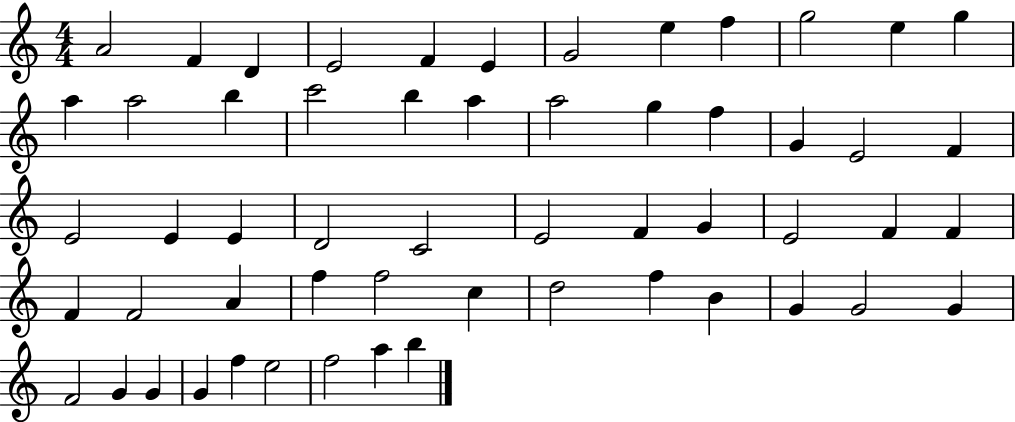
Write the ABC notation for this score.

X:1
T:
M:4/4
L:1/8
K:C
A4 F2 D2 | E4 F2 E2 | G4 e2 f2 | g4 e2 g2 |
a2 a4 b2 | c'4 b2 a2 | a4 g2 f2 | G2 E4 F2 |
E4 E2 E2 | D4 C4 | E4 F2 G2 | E4 F2 F2 |
F2 F4 A2 | f2 f4 c2 | d4 f2 B2 | G2 G4 G2 |
F4 G2 G2 | G2 f2 e4 | f4 a2 b2 |]